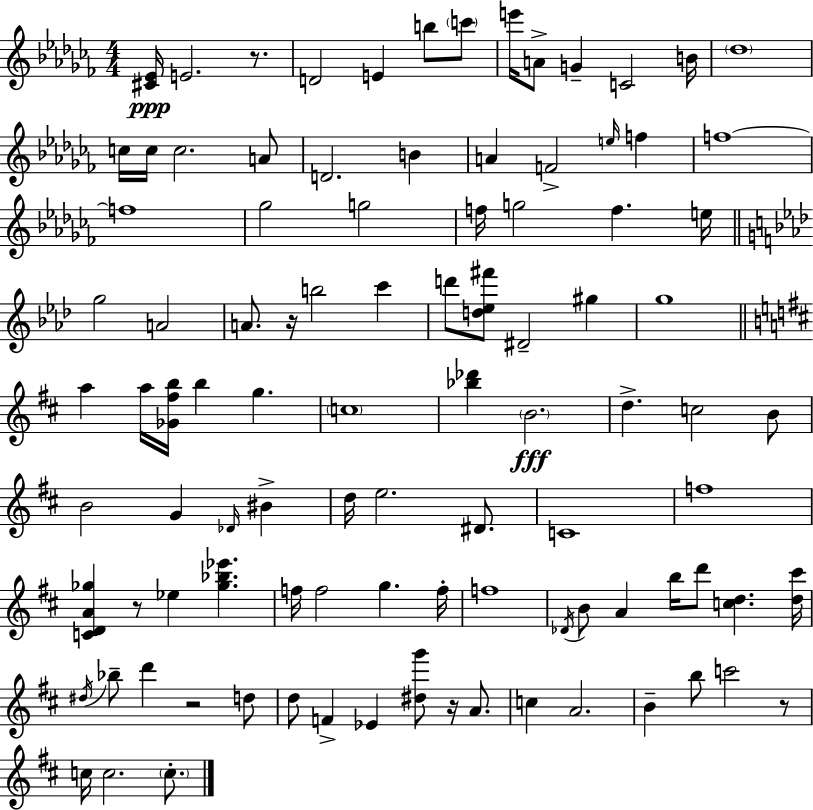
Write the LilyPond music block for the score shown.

{
  \clef treble
  \numericTimeSignature
  \time 4/4
  \key aes \minor
  <cis' ees'>16\ppp e'2. r8. | d'2 e'4 b''8 \parenthesize c'''8 | e'''16 a'8-> g'4-- c'2 b'16 | \parenthesize des''1 | \break c''16 c''16 c''2. a'8 | d'2. b'4 | a'4 f'2-> \grace { e''16 } f''4 | f''1~ | \break f''1 | ges''2 g''2 | f''16 g''2 f''4. e''16 | \bar "||" \break \key aes \major g''2 a'2 | a'8. r16 b''2 c'''4 | d'''8 <d'' ees'' fis'''>8 dis'2-- gis''4 | g''1 | \break \bar "||" \break \key d \major a''4 a''16 <ges' fis'' b''>16 b''4 g''4. | \parenthesize c''1 | <bes'' des'''>4 \parenthesize b'2.\fff | d''4.-> c''2 b'8 | \break b'2 g'4 \grace { des'16 } bis'4-> | d''16 e''2. dis'8. | c'1 | f''1 | \break <c' d' a' ges''>4 r8 ees''4 <ges'' bes'' ees'''>4. | f''16 f''2 g''4. f''16-. | f''1 | \acciaccatura { des'16 } b'8 a'4 b''16 d'''8 <c'' d''>4. <d'' cis'''>16 | \break \acciaccatura { dis''16 } bes''8-- d'''4 r2 d''8 | d''8 f'4-> ees'4 <dis'' g'''>8 r16 a'8. | c''4 a'2. | b'4-- b''8 c'''2 r8 | \break c''16 c''2. \parenthesize c''8.-. | \bar "|."
}